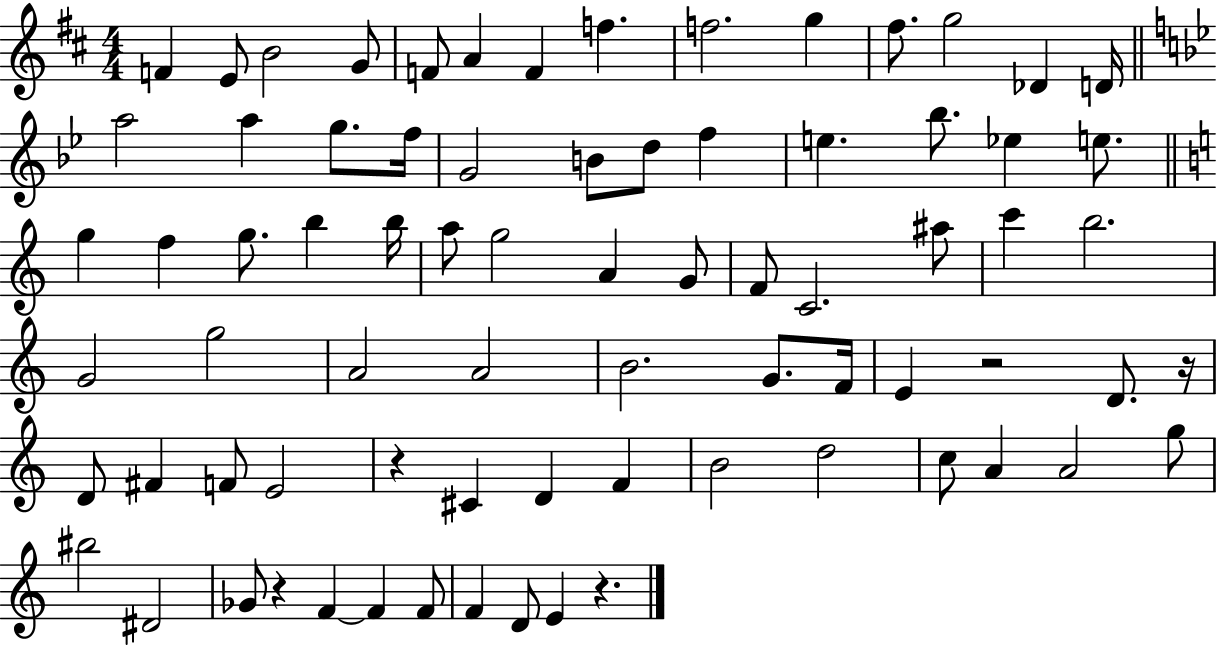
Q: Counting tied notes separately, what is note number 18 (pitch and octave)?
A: F5